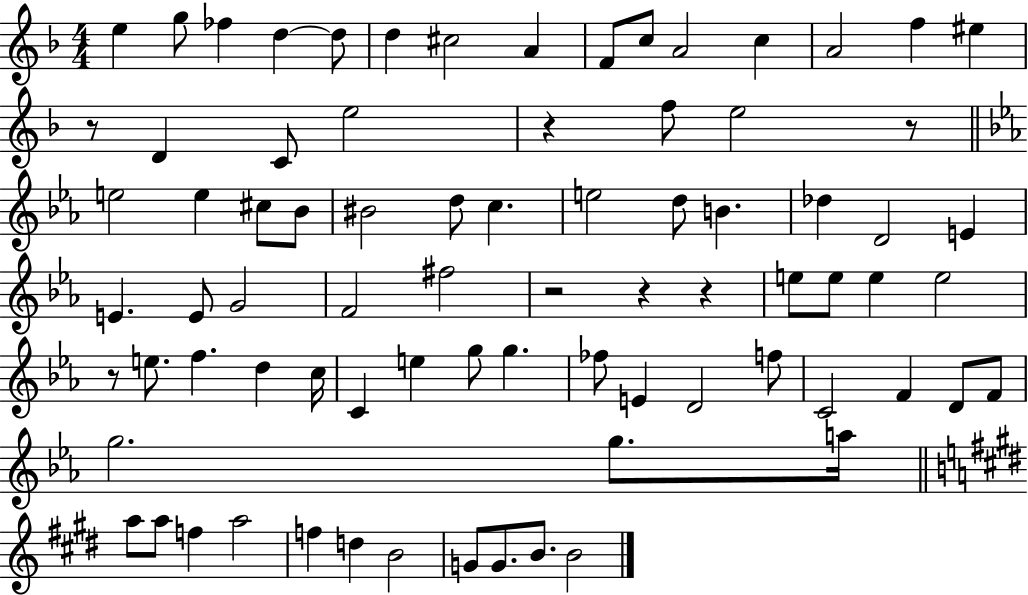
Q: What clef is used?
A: treble